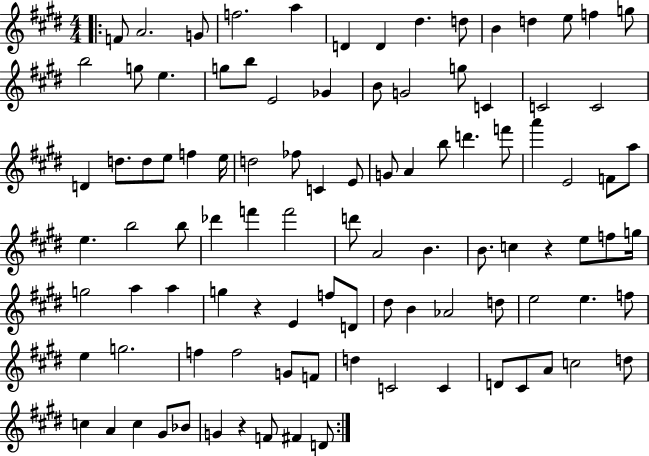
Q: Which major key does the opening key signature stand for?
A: E major